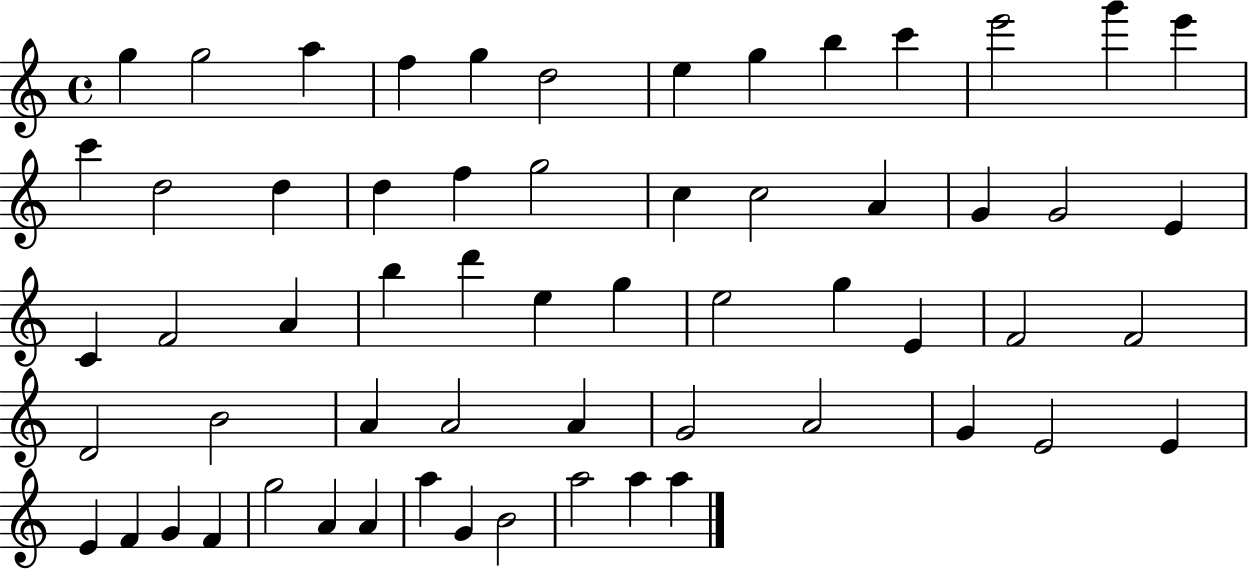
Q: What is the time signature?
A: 4/4